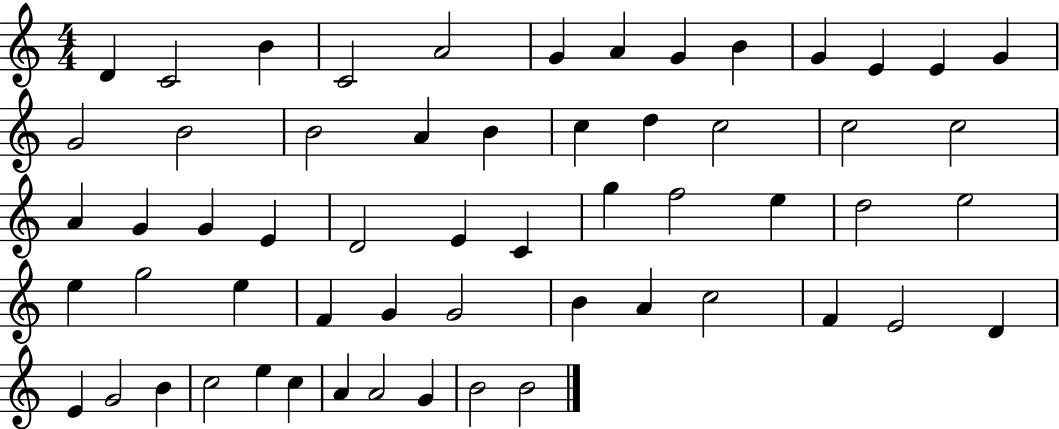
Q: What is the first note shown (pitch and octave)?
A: D4